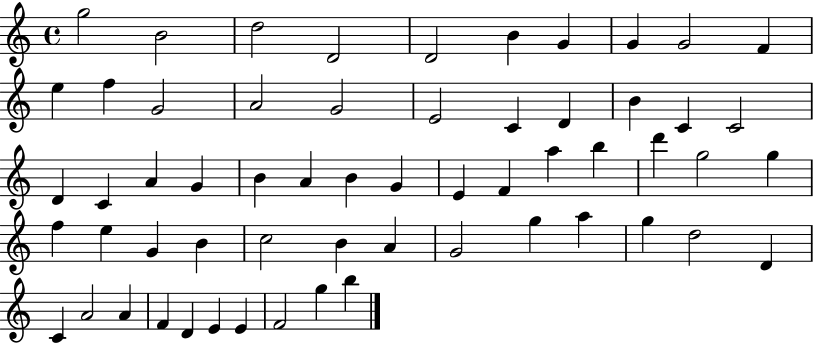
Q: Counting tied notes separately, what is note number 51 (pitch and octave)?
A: A4